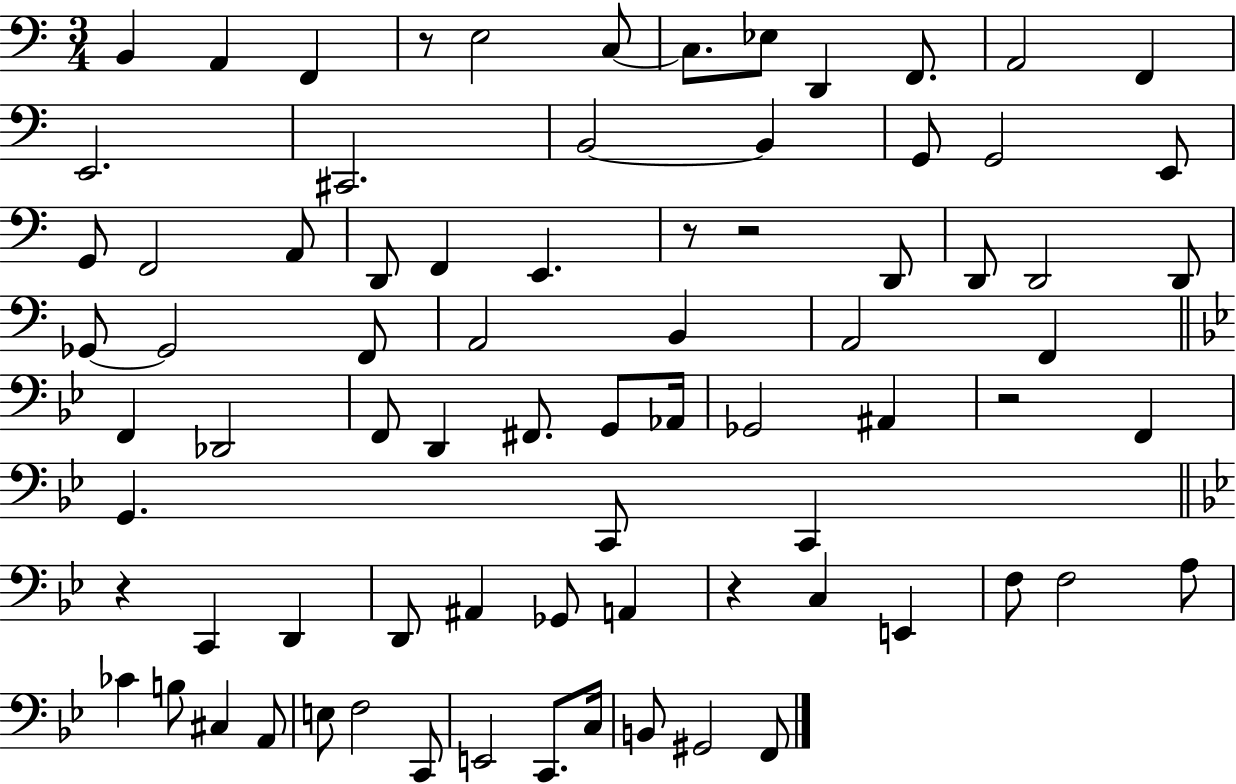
B2/q A2/q F2/q R/e E3/h C3/e C3/e. Eb3/e D2/q F2/e. A2/h F2/q E2/h. C#2/h. B2/h B2/q G2/e G2/h E2/e G2/e F2/h A2/e D2/e F2/q E2/q. R/e R/h D2/e D2/e D2/h D2/e Gb2/e Gb2/h F2/e A2/h B2/q A2/h F2/q F2/q Db2/h F2/e D2/q F#2/e. G2/e Ab2/s Gb2/h A#2/q R/h F2/q G2/q. C2/e C2/q R/q C2/q D2/q D2/e A#2/q Gb2/e A2/q R/q C3/q E2/q F3/e F3/h A3/e Cb4/q B3/e C#3/q A2/e E3/e F3/h C2/e E2/h C2/e. C3/s B2/e G#2/h F2/e